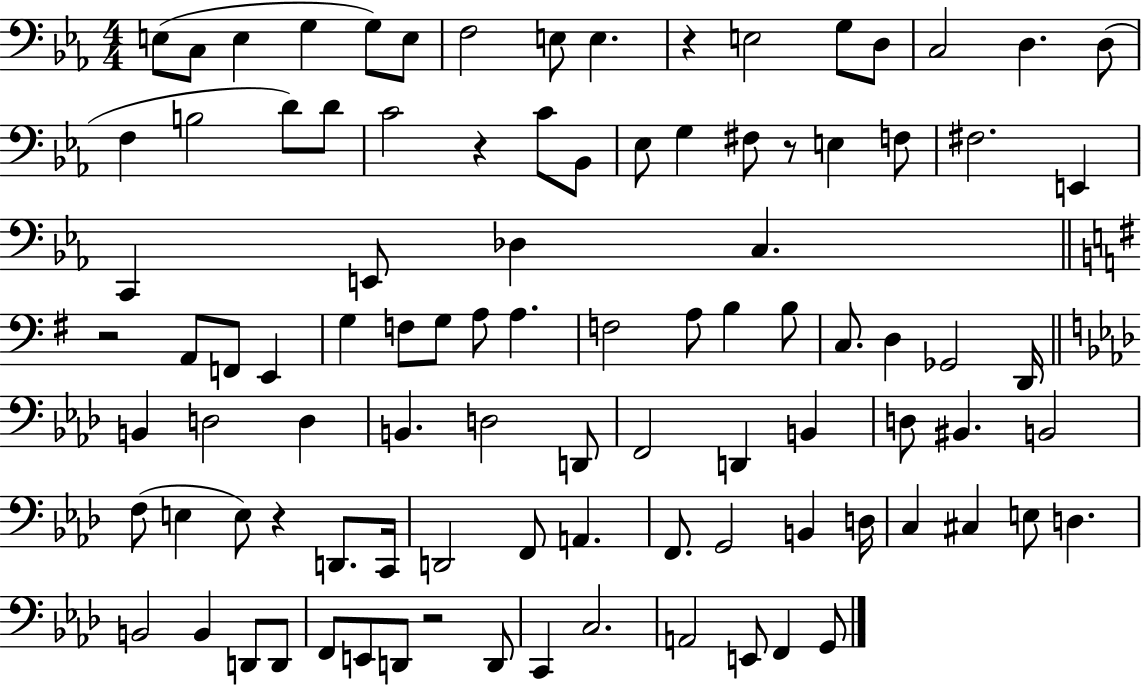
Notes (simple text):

E3/e C3/e E3/q G3/q G3/e E3/e F3/h E3/e E3/q. R/q E3/h G3/e D3/e C3/h D3/q. D3/e F3/q B3/h D4/e D4/e C4/h R/q C4/e Bb2/e Eb3/e G3/q F#3/e R/e E3/q F3/e F#3/h. E2/q C2/q E2/e Db3/q C3/q. R/h A2/e F2/e E2/q G3/q F3/e G3/e A3/e A3/q. F3/h A3/e B3/q B3/e C3/e. D3/q Gb2/h D2/s B2/q D3/h D3/q B2/q. D3/h D2/e F2/h D2/q B2/q D3/e B#2/q. B2/h F3/e E3/q E3/e R/q D2/e. C2/s D2/h F2/e A2/q. F2/e. G2/h B2/q D3/s C3/q C#3/q E3/e D3/q. B2/h B2/q D2/e D2/e F2/e E2/e D2/e R/h D2/e C2/q C3/h. A2/h E2/e F2/q G2/e